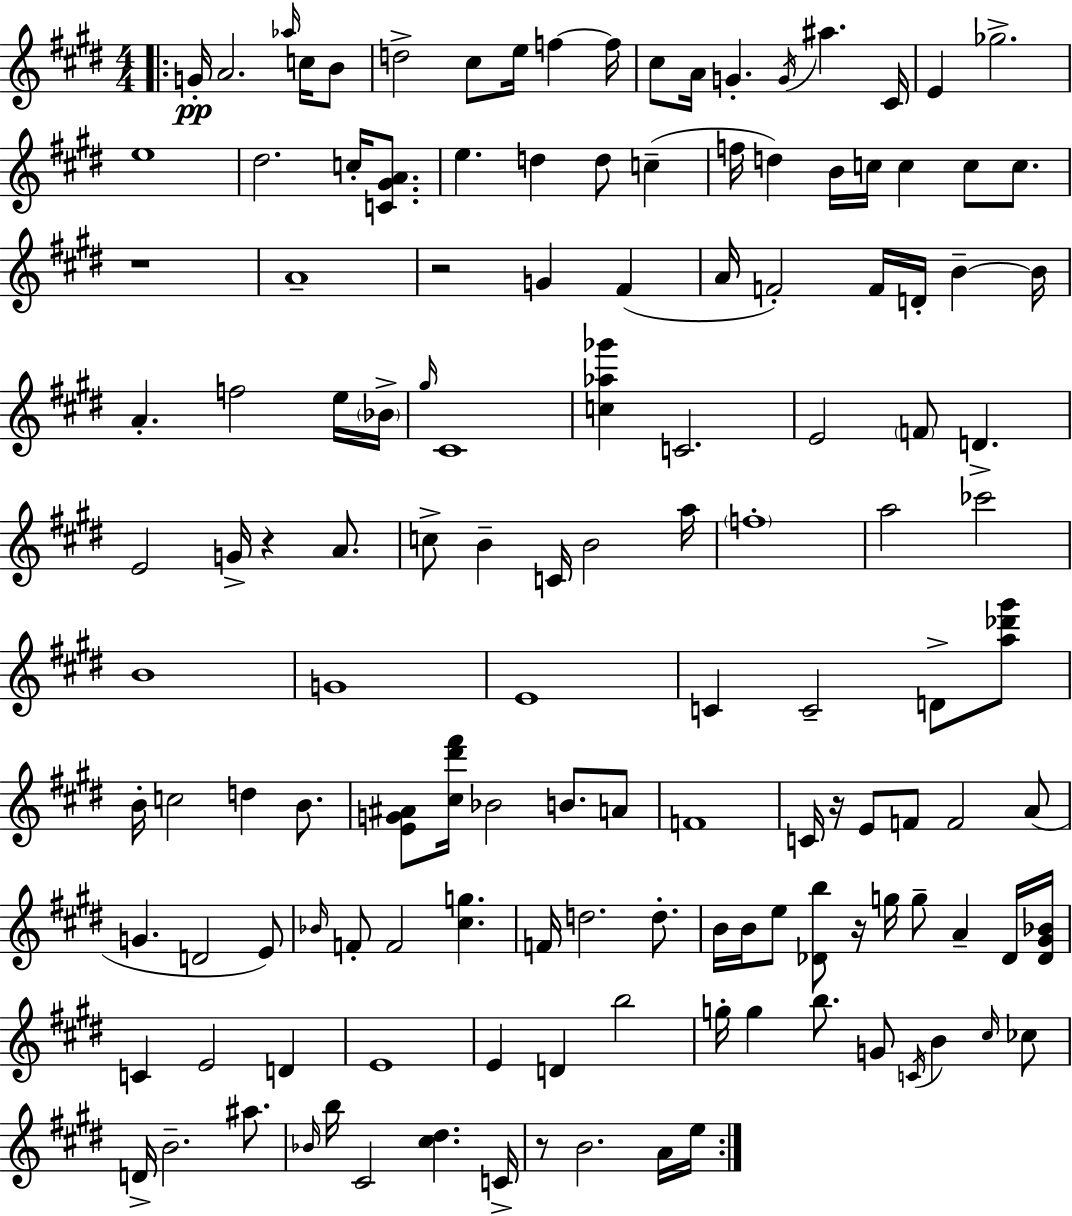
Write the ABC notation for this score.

X:1
T:
M:4/4
L:1/8
K:E
|: !pp!.=G/2 A6 {_a/2} =c/2 B | !accent!=d4 c e/2 =f2- =f/2 | c A/2 .=G3 {/=G/2} ^a3 C/2 | E2 !accent!_g6 |
e8 | d6 .=c/2 [=CGA]3/2 | e3 =d2 =d (!tenuto!=c2 | =f/2 =d2) B/2 =c/2 =c2 =c =c3/2 |
z8 | !tenuto!A8 | z4 =G2 (F2 | A/2 .=F4) =F/2 .=D/2 !tenuto!B2- B/2 |
.A3 =f4 e/2 !accent!_B/2 | {g/2} C8 | [=c_a_g']2 =C6 | E4 =F !accent!=D3 |
E4 !accent!=G/2 z2 A3/2 | !accent!=c !tenuto!B2 =C/2 B4 a/2 | .=f8 | a4 _c'4 |
B8 | =G8 | E8 | =C2 !tenuto!=C4 !accent!=D [a_d'g'] |
.B/2 =c4 =d2 B3/2 | [E=G^A] [cd'f']/2 _B4 =B3/2 =A | =F8 | =C/2 z/2 E =F =F4 (A |
=G3 =D4 E) | {_B/2} .=F =F4 [c=g]3 | =F/2 =d6 .=d3/2 | B/2 B/2 e [_Db] z/2 =g/2 !tenuto!=g !tenuto!A2 _D/2 [_D^G_B]/2 |
=C2 E4 =D2 | E8 | E2 =D2 b4 | .=g/2 =g2 b3/2 =G {/=C/2} B2 {^c/2} _c |
!accent!=D/2 !tenuto!B6 ^a3/2 | {_B/2} =b/2 C4 [cd]3 !accent!=C/2 | z B6 A/2 e/2 :|